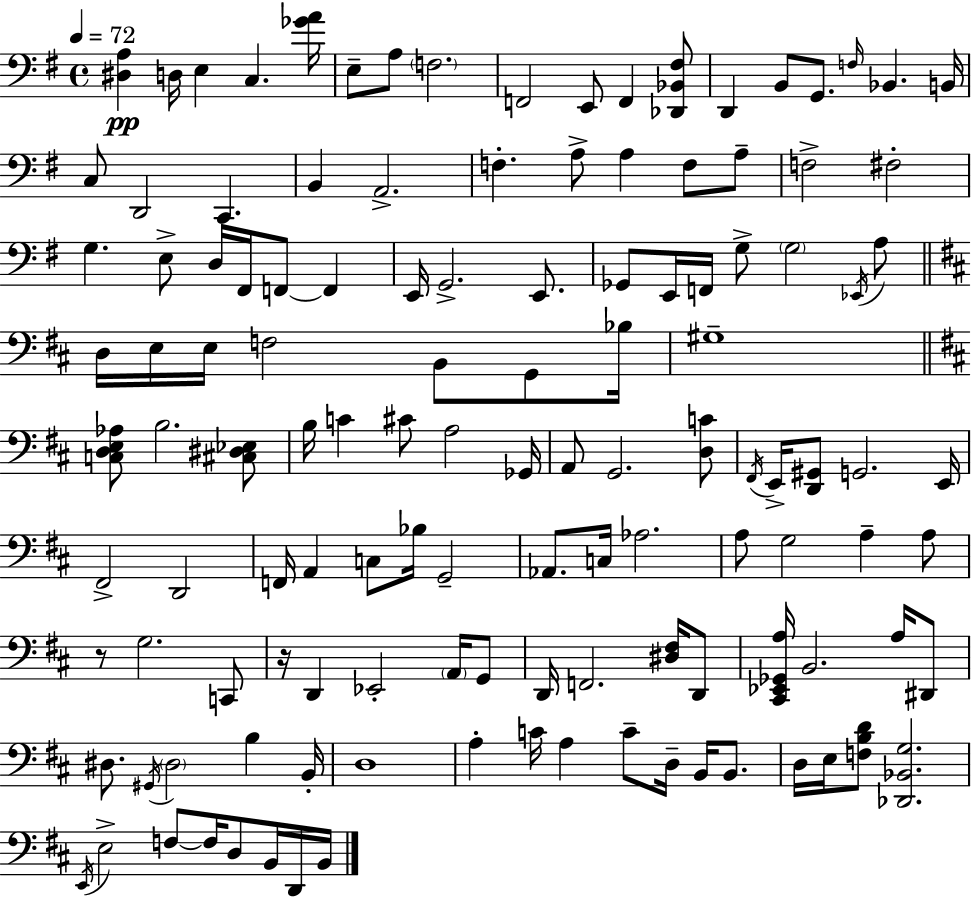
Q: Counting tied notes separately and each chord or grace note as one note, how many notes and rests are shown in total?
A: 125